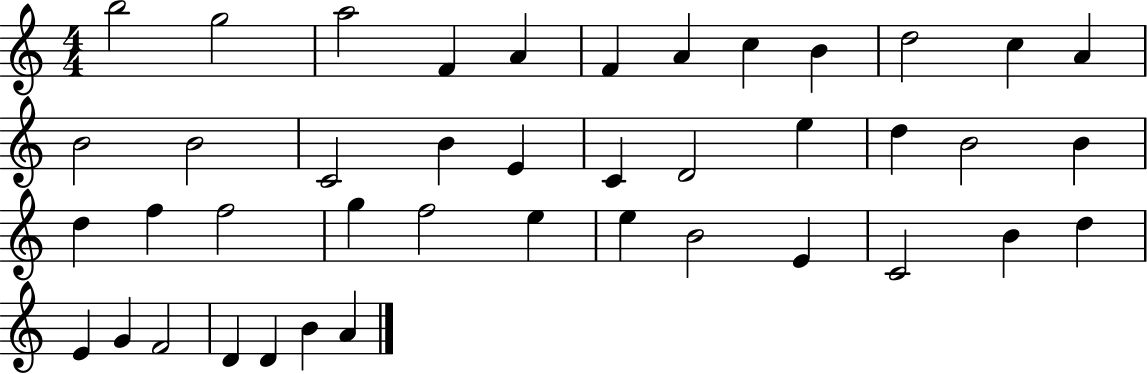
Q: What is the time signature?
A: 4/4